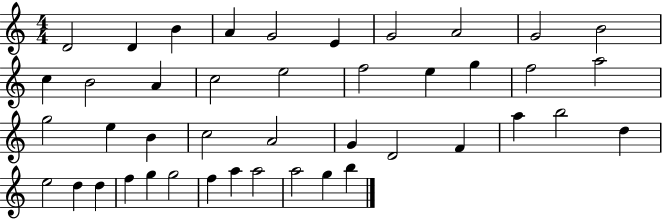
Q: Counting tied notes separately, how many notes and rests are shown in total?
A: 43